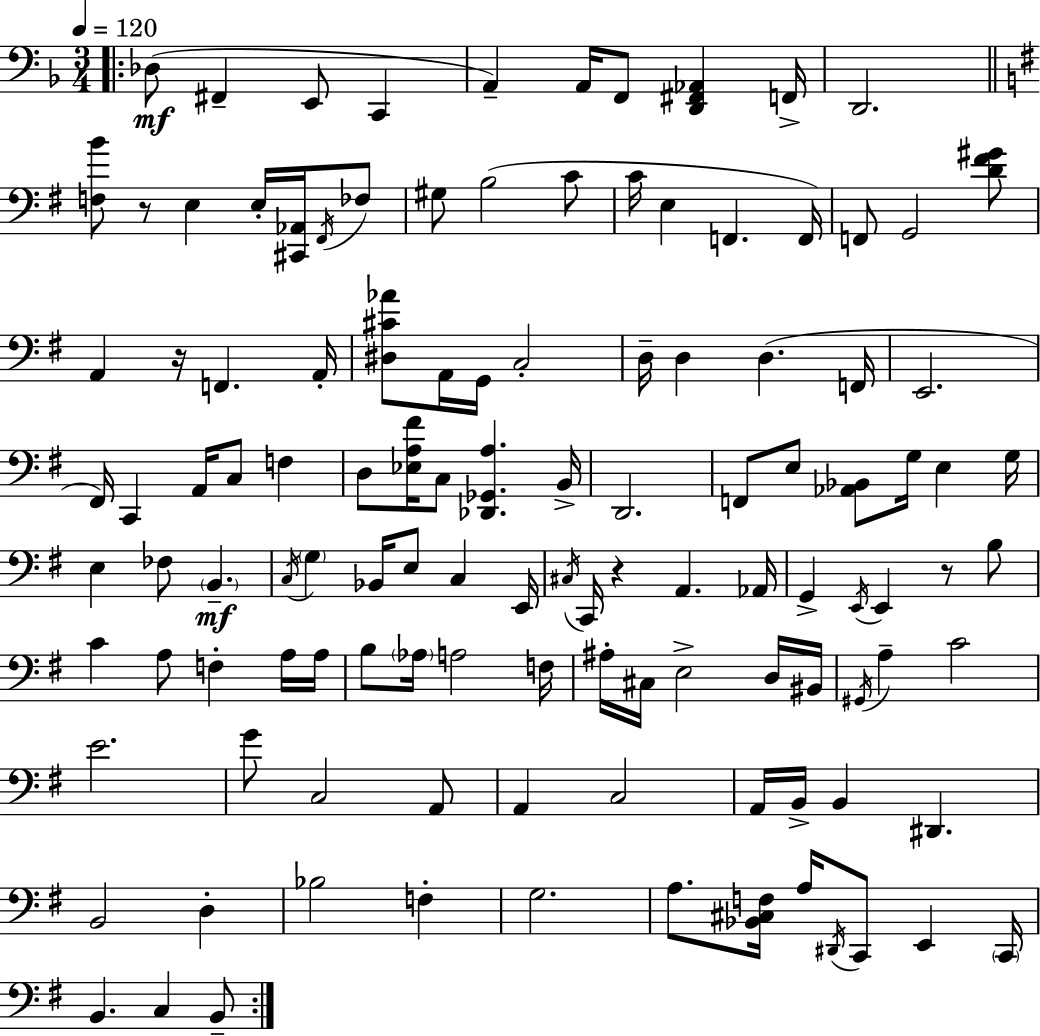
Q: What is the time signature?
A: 3/4